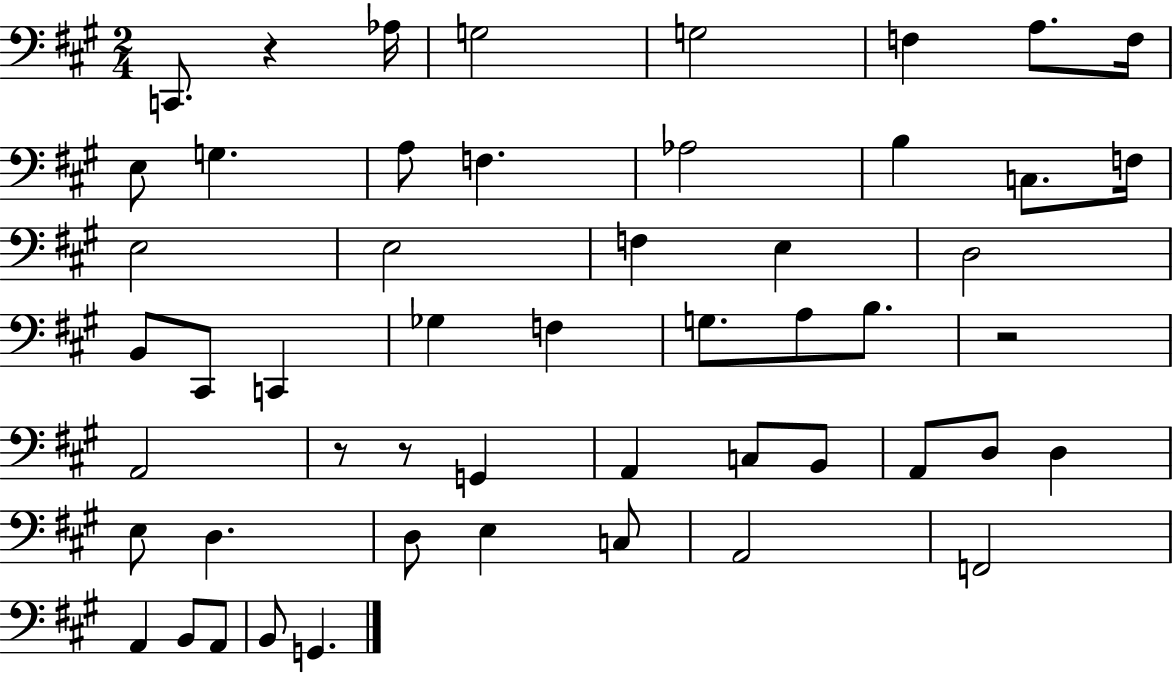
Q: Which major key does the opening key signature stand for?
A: A major